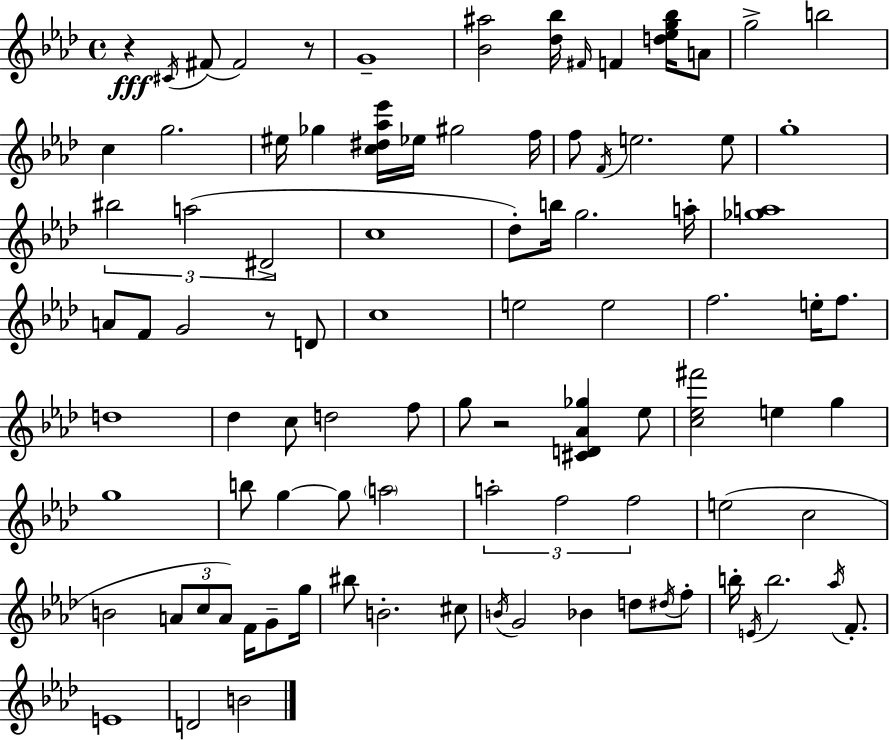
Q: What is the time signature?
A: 4/4